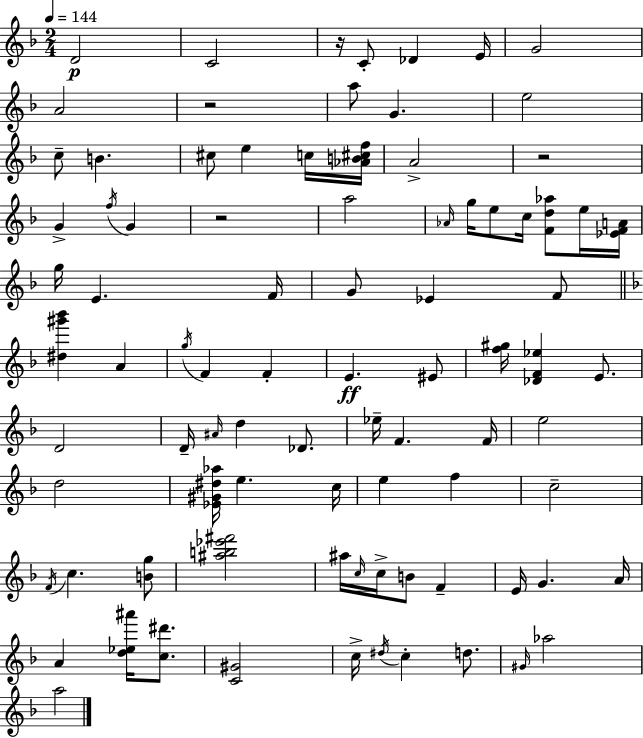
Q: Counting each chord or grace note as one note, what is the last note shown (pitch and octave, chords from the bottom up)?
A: A5